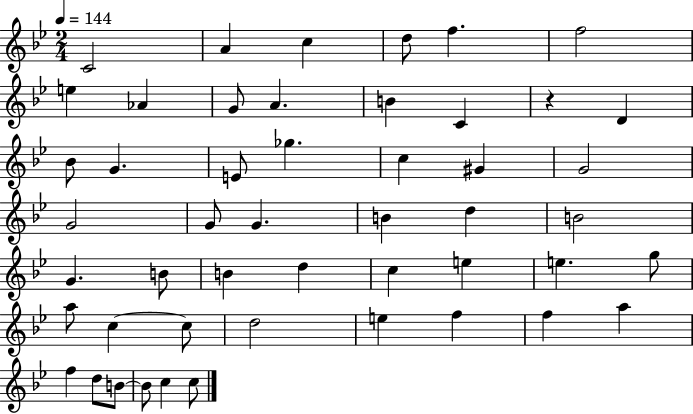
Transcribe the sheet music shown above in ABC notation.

X:1
T:
M:2/4
L:1/8
Q:1/4=144
K:Bb
C4 | A2 c2 | d f3 | f4 |
=e2 _A2 | G A3 | =B2 C2 | z2 D2 |
B G3 | =E _g3 | c2 ^G2 | G4 |
G4 | G G3 | =B2 d2 | =B4 |
G3 =B | =B2 d2 | c2 =e2 | =e3 g |
a c2- c | d4 | =e2 f2 | f2 a2 |
f2 d =B- | =B c2 c |]